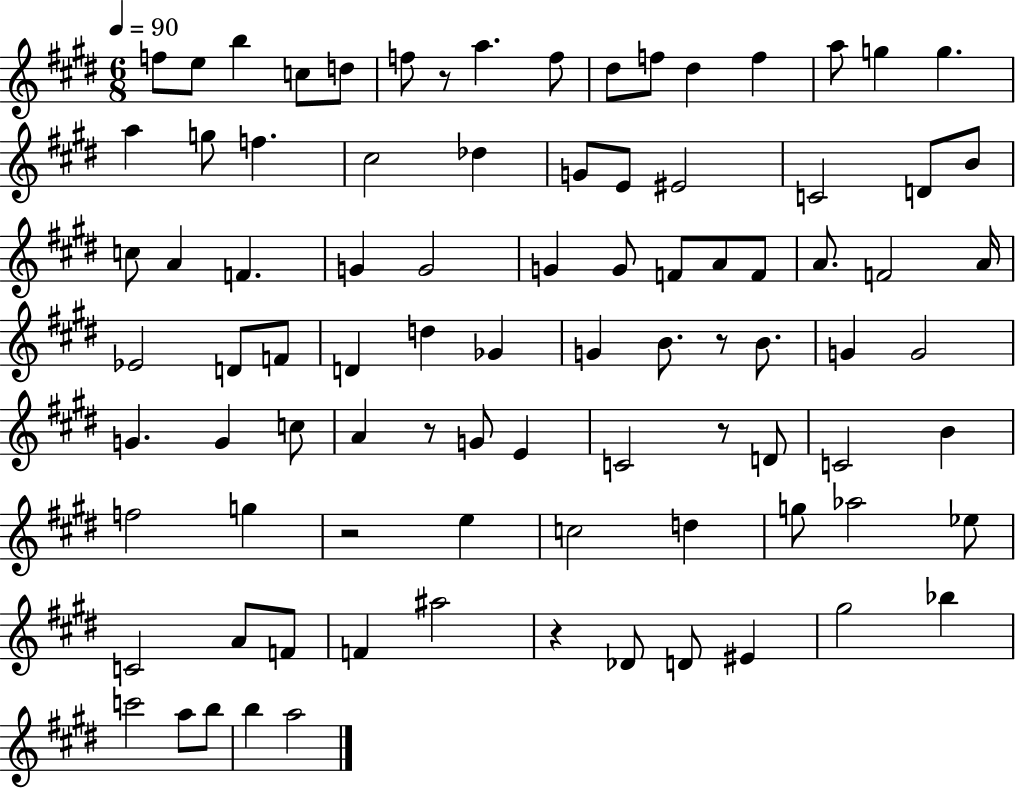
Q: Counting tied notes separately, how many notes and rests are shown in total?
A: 89